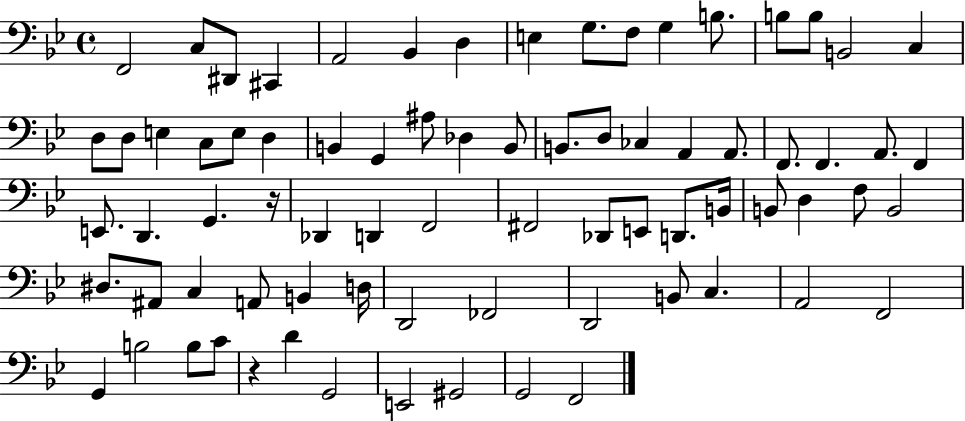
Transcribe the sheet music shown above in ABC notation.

X:1
T:
M:C
L:1/8
K:Bb clef=bass
F,,4 C, ^D,, ^C,,2 | A,,4 B,,2 D,2 | =E,2 G,3/2 F, G,2 =B,3/2 | =B, =B, =B,,4 C,2 |
D, D, =E,2 C, =E, D,2 | =B,,2 G,,2 ^A, _D,2 =B,, | =B,,3/2 D, _C,2 A,,2 A,,3/2 | F,,3/2 F,,3 A,,3/2 F,,2 |
=E,,3/2 D,,3 G,,3 z/2 | _D,,2 =D,,2 F,,4 | ^F,,4 _D,, =E,, =D,,3/2 =B,,/2 | =B,, D,2 F, =B,,4 |
^D,3/2 ^A,, C,2 =A,, =B,,2 =D,/2 | D,,4 _F,,4 | D,,4 =B,, C,3 | A,,4 F,,4 |
G,,2 =B,4 =B, C | z2 D2 G,,4 | =E,,4 ^G,,4 | G,,4 F,,4 |]